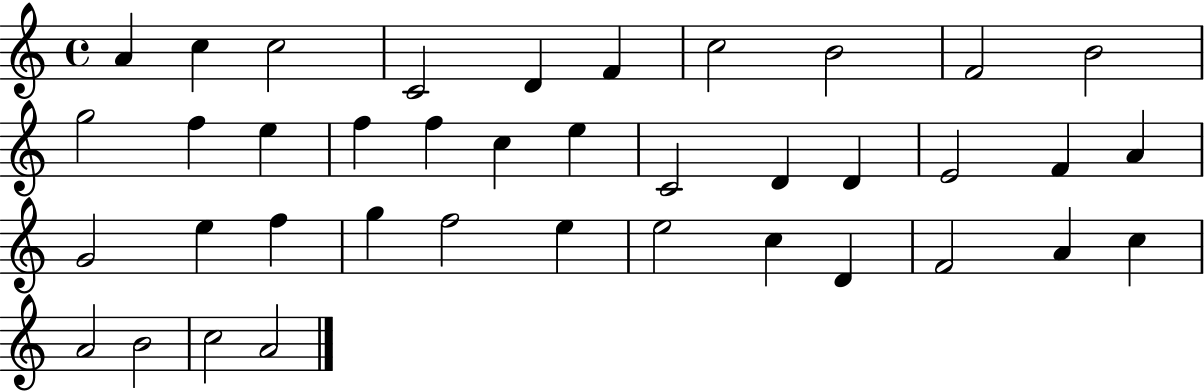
X:1
T:
M:C
L:1/8
K:C
A2 c2 c4 | C4 D2 F2 | c4 B4 | F4 B4 |
g4 f2 e2 | f2 f2 c2 e2 | C4 D2 D2 | E4 F2 A2 |
G4 e2 f2 | g2 f4 e2 | e4 c2 D2 | F4 A2 c2 |
A4 B4 | c4 A4 |]